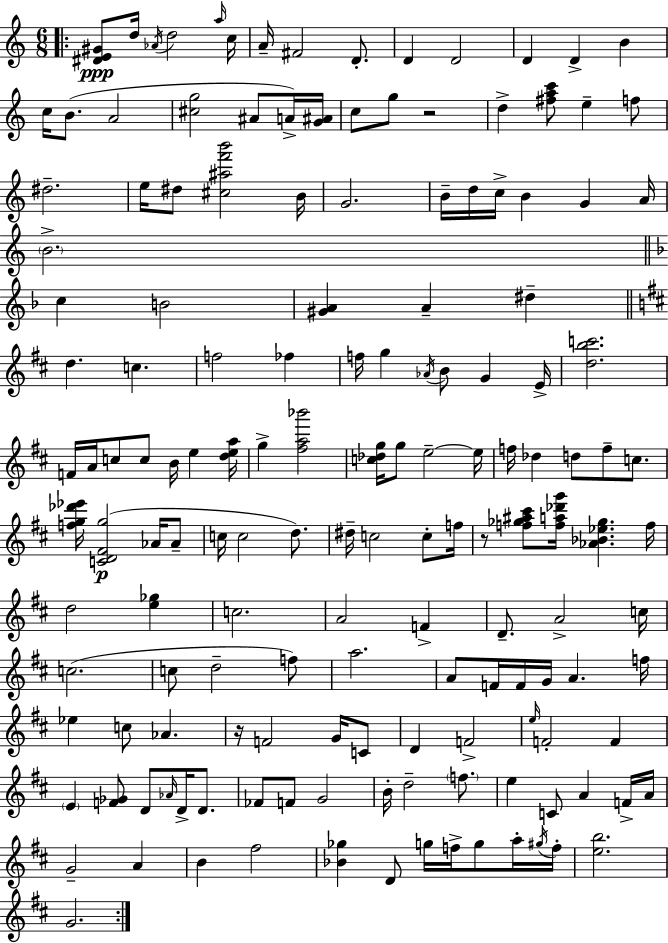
[D#4,E4,G#4]/e D5/s {Ab4/s} D5/h {A5/s} C5/s A4/s F#4/h D4/e. D4/q D4/h D4/q D4/q B4/q C5/s B4/e. A4/h [C#5,G5]/h A#4/e A4/s [G4,A#4]/s C5/e G5/e R/h D5/q [F#5,A5,C6]/e E5/q F5/e D#5/h. E5/s D#5/e [C#5,A#5,F6,B6]/h B4/s G4/h. B4/s D5/s C5/s B4/q G4/q A4/s B4/h. C5/q B4/h [G#4,A4]/q A4/q D#5/q D5/q. C5/q. F5/h Fb5/q F5/s G5/q {Ab4/s} B4/e G4/q E4/s [D5,B5,C6]/h. F4/s A4/s C5/e C5/e B4/s E5/q [D5,E5,A5]/s G5/q [F#5,A5,Bb6]/h [C5,Db5,G5]/s G5/e E5/h E5/s F5/s Db5/q D5/e F5/e C5/e. [F5,G5,Db6,Eb6]/s [C4,D4,F#4,G5]/h Ab4/s Ab4/e C5/s C5/h D5/e. D#5/s C5/h C5/e F5/s R/e [F5,Gb5,A#5,C#6]/e [F5,A5,Db6,G6]/s [Ab4,Bb4,Eb5,Gb5]/q. F5/s D5/h [E5,Gb5]/q C5/h. A4/h F4/q D4/e. A4/h C5/s C5/h. C5/e D5/h F5/e A5/h. A4/e F4/s F4/s G4/s A4/q. F5/s Eb5/q C5/e Ab4/q. R/s F4/h G4/s C4/e D4/q F4/h {E5/s} F4/h F4/q E4/q [F4,Gb4]/e D4/e {Ab4/s} D4/s D4/e. Fb4/e F4/e G4/h B4/s D5/h F5/e. E5/q C4/e A4/q F4/s A4/s G4/h A4/q B4/q F#5/h [Bb4,Gb5]/q D4/e G5/s F5/s G5/e A5/s {G#5/s} F5/s [E5,B5]/h. G4/h.